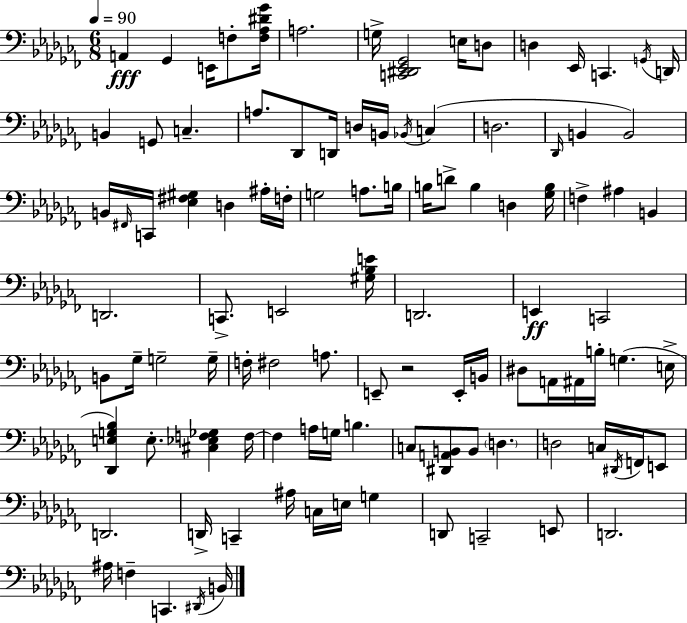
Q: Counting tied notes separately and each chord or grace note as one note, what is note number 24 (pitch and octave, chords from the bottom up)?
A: Bb2